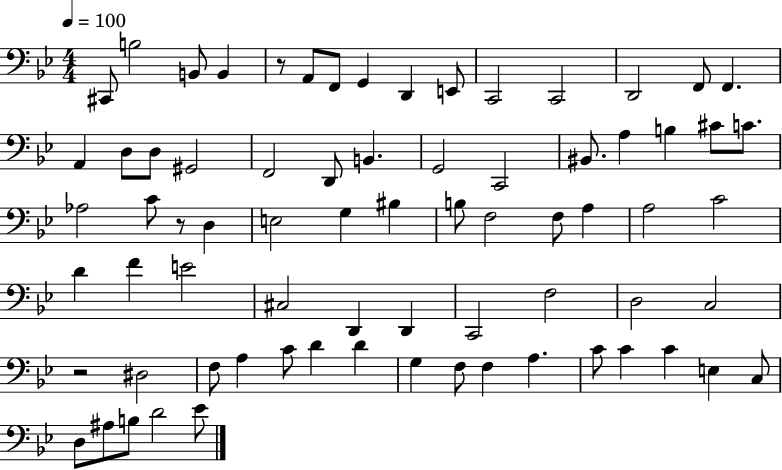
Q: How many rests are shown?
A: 3